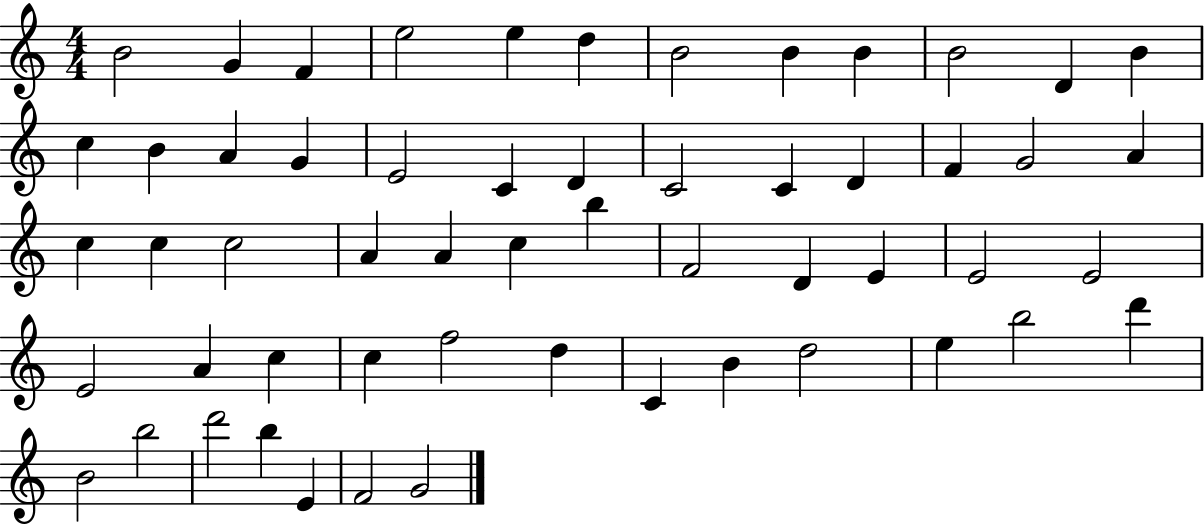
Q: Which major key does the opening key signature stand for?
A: C major